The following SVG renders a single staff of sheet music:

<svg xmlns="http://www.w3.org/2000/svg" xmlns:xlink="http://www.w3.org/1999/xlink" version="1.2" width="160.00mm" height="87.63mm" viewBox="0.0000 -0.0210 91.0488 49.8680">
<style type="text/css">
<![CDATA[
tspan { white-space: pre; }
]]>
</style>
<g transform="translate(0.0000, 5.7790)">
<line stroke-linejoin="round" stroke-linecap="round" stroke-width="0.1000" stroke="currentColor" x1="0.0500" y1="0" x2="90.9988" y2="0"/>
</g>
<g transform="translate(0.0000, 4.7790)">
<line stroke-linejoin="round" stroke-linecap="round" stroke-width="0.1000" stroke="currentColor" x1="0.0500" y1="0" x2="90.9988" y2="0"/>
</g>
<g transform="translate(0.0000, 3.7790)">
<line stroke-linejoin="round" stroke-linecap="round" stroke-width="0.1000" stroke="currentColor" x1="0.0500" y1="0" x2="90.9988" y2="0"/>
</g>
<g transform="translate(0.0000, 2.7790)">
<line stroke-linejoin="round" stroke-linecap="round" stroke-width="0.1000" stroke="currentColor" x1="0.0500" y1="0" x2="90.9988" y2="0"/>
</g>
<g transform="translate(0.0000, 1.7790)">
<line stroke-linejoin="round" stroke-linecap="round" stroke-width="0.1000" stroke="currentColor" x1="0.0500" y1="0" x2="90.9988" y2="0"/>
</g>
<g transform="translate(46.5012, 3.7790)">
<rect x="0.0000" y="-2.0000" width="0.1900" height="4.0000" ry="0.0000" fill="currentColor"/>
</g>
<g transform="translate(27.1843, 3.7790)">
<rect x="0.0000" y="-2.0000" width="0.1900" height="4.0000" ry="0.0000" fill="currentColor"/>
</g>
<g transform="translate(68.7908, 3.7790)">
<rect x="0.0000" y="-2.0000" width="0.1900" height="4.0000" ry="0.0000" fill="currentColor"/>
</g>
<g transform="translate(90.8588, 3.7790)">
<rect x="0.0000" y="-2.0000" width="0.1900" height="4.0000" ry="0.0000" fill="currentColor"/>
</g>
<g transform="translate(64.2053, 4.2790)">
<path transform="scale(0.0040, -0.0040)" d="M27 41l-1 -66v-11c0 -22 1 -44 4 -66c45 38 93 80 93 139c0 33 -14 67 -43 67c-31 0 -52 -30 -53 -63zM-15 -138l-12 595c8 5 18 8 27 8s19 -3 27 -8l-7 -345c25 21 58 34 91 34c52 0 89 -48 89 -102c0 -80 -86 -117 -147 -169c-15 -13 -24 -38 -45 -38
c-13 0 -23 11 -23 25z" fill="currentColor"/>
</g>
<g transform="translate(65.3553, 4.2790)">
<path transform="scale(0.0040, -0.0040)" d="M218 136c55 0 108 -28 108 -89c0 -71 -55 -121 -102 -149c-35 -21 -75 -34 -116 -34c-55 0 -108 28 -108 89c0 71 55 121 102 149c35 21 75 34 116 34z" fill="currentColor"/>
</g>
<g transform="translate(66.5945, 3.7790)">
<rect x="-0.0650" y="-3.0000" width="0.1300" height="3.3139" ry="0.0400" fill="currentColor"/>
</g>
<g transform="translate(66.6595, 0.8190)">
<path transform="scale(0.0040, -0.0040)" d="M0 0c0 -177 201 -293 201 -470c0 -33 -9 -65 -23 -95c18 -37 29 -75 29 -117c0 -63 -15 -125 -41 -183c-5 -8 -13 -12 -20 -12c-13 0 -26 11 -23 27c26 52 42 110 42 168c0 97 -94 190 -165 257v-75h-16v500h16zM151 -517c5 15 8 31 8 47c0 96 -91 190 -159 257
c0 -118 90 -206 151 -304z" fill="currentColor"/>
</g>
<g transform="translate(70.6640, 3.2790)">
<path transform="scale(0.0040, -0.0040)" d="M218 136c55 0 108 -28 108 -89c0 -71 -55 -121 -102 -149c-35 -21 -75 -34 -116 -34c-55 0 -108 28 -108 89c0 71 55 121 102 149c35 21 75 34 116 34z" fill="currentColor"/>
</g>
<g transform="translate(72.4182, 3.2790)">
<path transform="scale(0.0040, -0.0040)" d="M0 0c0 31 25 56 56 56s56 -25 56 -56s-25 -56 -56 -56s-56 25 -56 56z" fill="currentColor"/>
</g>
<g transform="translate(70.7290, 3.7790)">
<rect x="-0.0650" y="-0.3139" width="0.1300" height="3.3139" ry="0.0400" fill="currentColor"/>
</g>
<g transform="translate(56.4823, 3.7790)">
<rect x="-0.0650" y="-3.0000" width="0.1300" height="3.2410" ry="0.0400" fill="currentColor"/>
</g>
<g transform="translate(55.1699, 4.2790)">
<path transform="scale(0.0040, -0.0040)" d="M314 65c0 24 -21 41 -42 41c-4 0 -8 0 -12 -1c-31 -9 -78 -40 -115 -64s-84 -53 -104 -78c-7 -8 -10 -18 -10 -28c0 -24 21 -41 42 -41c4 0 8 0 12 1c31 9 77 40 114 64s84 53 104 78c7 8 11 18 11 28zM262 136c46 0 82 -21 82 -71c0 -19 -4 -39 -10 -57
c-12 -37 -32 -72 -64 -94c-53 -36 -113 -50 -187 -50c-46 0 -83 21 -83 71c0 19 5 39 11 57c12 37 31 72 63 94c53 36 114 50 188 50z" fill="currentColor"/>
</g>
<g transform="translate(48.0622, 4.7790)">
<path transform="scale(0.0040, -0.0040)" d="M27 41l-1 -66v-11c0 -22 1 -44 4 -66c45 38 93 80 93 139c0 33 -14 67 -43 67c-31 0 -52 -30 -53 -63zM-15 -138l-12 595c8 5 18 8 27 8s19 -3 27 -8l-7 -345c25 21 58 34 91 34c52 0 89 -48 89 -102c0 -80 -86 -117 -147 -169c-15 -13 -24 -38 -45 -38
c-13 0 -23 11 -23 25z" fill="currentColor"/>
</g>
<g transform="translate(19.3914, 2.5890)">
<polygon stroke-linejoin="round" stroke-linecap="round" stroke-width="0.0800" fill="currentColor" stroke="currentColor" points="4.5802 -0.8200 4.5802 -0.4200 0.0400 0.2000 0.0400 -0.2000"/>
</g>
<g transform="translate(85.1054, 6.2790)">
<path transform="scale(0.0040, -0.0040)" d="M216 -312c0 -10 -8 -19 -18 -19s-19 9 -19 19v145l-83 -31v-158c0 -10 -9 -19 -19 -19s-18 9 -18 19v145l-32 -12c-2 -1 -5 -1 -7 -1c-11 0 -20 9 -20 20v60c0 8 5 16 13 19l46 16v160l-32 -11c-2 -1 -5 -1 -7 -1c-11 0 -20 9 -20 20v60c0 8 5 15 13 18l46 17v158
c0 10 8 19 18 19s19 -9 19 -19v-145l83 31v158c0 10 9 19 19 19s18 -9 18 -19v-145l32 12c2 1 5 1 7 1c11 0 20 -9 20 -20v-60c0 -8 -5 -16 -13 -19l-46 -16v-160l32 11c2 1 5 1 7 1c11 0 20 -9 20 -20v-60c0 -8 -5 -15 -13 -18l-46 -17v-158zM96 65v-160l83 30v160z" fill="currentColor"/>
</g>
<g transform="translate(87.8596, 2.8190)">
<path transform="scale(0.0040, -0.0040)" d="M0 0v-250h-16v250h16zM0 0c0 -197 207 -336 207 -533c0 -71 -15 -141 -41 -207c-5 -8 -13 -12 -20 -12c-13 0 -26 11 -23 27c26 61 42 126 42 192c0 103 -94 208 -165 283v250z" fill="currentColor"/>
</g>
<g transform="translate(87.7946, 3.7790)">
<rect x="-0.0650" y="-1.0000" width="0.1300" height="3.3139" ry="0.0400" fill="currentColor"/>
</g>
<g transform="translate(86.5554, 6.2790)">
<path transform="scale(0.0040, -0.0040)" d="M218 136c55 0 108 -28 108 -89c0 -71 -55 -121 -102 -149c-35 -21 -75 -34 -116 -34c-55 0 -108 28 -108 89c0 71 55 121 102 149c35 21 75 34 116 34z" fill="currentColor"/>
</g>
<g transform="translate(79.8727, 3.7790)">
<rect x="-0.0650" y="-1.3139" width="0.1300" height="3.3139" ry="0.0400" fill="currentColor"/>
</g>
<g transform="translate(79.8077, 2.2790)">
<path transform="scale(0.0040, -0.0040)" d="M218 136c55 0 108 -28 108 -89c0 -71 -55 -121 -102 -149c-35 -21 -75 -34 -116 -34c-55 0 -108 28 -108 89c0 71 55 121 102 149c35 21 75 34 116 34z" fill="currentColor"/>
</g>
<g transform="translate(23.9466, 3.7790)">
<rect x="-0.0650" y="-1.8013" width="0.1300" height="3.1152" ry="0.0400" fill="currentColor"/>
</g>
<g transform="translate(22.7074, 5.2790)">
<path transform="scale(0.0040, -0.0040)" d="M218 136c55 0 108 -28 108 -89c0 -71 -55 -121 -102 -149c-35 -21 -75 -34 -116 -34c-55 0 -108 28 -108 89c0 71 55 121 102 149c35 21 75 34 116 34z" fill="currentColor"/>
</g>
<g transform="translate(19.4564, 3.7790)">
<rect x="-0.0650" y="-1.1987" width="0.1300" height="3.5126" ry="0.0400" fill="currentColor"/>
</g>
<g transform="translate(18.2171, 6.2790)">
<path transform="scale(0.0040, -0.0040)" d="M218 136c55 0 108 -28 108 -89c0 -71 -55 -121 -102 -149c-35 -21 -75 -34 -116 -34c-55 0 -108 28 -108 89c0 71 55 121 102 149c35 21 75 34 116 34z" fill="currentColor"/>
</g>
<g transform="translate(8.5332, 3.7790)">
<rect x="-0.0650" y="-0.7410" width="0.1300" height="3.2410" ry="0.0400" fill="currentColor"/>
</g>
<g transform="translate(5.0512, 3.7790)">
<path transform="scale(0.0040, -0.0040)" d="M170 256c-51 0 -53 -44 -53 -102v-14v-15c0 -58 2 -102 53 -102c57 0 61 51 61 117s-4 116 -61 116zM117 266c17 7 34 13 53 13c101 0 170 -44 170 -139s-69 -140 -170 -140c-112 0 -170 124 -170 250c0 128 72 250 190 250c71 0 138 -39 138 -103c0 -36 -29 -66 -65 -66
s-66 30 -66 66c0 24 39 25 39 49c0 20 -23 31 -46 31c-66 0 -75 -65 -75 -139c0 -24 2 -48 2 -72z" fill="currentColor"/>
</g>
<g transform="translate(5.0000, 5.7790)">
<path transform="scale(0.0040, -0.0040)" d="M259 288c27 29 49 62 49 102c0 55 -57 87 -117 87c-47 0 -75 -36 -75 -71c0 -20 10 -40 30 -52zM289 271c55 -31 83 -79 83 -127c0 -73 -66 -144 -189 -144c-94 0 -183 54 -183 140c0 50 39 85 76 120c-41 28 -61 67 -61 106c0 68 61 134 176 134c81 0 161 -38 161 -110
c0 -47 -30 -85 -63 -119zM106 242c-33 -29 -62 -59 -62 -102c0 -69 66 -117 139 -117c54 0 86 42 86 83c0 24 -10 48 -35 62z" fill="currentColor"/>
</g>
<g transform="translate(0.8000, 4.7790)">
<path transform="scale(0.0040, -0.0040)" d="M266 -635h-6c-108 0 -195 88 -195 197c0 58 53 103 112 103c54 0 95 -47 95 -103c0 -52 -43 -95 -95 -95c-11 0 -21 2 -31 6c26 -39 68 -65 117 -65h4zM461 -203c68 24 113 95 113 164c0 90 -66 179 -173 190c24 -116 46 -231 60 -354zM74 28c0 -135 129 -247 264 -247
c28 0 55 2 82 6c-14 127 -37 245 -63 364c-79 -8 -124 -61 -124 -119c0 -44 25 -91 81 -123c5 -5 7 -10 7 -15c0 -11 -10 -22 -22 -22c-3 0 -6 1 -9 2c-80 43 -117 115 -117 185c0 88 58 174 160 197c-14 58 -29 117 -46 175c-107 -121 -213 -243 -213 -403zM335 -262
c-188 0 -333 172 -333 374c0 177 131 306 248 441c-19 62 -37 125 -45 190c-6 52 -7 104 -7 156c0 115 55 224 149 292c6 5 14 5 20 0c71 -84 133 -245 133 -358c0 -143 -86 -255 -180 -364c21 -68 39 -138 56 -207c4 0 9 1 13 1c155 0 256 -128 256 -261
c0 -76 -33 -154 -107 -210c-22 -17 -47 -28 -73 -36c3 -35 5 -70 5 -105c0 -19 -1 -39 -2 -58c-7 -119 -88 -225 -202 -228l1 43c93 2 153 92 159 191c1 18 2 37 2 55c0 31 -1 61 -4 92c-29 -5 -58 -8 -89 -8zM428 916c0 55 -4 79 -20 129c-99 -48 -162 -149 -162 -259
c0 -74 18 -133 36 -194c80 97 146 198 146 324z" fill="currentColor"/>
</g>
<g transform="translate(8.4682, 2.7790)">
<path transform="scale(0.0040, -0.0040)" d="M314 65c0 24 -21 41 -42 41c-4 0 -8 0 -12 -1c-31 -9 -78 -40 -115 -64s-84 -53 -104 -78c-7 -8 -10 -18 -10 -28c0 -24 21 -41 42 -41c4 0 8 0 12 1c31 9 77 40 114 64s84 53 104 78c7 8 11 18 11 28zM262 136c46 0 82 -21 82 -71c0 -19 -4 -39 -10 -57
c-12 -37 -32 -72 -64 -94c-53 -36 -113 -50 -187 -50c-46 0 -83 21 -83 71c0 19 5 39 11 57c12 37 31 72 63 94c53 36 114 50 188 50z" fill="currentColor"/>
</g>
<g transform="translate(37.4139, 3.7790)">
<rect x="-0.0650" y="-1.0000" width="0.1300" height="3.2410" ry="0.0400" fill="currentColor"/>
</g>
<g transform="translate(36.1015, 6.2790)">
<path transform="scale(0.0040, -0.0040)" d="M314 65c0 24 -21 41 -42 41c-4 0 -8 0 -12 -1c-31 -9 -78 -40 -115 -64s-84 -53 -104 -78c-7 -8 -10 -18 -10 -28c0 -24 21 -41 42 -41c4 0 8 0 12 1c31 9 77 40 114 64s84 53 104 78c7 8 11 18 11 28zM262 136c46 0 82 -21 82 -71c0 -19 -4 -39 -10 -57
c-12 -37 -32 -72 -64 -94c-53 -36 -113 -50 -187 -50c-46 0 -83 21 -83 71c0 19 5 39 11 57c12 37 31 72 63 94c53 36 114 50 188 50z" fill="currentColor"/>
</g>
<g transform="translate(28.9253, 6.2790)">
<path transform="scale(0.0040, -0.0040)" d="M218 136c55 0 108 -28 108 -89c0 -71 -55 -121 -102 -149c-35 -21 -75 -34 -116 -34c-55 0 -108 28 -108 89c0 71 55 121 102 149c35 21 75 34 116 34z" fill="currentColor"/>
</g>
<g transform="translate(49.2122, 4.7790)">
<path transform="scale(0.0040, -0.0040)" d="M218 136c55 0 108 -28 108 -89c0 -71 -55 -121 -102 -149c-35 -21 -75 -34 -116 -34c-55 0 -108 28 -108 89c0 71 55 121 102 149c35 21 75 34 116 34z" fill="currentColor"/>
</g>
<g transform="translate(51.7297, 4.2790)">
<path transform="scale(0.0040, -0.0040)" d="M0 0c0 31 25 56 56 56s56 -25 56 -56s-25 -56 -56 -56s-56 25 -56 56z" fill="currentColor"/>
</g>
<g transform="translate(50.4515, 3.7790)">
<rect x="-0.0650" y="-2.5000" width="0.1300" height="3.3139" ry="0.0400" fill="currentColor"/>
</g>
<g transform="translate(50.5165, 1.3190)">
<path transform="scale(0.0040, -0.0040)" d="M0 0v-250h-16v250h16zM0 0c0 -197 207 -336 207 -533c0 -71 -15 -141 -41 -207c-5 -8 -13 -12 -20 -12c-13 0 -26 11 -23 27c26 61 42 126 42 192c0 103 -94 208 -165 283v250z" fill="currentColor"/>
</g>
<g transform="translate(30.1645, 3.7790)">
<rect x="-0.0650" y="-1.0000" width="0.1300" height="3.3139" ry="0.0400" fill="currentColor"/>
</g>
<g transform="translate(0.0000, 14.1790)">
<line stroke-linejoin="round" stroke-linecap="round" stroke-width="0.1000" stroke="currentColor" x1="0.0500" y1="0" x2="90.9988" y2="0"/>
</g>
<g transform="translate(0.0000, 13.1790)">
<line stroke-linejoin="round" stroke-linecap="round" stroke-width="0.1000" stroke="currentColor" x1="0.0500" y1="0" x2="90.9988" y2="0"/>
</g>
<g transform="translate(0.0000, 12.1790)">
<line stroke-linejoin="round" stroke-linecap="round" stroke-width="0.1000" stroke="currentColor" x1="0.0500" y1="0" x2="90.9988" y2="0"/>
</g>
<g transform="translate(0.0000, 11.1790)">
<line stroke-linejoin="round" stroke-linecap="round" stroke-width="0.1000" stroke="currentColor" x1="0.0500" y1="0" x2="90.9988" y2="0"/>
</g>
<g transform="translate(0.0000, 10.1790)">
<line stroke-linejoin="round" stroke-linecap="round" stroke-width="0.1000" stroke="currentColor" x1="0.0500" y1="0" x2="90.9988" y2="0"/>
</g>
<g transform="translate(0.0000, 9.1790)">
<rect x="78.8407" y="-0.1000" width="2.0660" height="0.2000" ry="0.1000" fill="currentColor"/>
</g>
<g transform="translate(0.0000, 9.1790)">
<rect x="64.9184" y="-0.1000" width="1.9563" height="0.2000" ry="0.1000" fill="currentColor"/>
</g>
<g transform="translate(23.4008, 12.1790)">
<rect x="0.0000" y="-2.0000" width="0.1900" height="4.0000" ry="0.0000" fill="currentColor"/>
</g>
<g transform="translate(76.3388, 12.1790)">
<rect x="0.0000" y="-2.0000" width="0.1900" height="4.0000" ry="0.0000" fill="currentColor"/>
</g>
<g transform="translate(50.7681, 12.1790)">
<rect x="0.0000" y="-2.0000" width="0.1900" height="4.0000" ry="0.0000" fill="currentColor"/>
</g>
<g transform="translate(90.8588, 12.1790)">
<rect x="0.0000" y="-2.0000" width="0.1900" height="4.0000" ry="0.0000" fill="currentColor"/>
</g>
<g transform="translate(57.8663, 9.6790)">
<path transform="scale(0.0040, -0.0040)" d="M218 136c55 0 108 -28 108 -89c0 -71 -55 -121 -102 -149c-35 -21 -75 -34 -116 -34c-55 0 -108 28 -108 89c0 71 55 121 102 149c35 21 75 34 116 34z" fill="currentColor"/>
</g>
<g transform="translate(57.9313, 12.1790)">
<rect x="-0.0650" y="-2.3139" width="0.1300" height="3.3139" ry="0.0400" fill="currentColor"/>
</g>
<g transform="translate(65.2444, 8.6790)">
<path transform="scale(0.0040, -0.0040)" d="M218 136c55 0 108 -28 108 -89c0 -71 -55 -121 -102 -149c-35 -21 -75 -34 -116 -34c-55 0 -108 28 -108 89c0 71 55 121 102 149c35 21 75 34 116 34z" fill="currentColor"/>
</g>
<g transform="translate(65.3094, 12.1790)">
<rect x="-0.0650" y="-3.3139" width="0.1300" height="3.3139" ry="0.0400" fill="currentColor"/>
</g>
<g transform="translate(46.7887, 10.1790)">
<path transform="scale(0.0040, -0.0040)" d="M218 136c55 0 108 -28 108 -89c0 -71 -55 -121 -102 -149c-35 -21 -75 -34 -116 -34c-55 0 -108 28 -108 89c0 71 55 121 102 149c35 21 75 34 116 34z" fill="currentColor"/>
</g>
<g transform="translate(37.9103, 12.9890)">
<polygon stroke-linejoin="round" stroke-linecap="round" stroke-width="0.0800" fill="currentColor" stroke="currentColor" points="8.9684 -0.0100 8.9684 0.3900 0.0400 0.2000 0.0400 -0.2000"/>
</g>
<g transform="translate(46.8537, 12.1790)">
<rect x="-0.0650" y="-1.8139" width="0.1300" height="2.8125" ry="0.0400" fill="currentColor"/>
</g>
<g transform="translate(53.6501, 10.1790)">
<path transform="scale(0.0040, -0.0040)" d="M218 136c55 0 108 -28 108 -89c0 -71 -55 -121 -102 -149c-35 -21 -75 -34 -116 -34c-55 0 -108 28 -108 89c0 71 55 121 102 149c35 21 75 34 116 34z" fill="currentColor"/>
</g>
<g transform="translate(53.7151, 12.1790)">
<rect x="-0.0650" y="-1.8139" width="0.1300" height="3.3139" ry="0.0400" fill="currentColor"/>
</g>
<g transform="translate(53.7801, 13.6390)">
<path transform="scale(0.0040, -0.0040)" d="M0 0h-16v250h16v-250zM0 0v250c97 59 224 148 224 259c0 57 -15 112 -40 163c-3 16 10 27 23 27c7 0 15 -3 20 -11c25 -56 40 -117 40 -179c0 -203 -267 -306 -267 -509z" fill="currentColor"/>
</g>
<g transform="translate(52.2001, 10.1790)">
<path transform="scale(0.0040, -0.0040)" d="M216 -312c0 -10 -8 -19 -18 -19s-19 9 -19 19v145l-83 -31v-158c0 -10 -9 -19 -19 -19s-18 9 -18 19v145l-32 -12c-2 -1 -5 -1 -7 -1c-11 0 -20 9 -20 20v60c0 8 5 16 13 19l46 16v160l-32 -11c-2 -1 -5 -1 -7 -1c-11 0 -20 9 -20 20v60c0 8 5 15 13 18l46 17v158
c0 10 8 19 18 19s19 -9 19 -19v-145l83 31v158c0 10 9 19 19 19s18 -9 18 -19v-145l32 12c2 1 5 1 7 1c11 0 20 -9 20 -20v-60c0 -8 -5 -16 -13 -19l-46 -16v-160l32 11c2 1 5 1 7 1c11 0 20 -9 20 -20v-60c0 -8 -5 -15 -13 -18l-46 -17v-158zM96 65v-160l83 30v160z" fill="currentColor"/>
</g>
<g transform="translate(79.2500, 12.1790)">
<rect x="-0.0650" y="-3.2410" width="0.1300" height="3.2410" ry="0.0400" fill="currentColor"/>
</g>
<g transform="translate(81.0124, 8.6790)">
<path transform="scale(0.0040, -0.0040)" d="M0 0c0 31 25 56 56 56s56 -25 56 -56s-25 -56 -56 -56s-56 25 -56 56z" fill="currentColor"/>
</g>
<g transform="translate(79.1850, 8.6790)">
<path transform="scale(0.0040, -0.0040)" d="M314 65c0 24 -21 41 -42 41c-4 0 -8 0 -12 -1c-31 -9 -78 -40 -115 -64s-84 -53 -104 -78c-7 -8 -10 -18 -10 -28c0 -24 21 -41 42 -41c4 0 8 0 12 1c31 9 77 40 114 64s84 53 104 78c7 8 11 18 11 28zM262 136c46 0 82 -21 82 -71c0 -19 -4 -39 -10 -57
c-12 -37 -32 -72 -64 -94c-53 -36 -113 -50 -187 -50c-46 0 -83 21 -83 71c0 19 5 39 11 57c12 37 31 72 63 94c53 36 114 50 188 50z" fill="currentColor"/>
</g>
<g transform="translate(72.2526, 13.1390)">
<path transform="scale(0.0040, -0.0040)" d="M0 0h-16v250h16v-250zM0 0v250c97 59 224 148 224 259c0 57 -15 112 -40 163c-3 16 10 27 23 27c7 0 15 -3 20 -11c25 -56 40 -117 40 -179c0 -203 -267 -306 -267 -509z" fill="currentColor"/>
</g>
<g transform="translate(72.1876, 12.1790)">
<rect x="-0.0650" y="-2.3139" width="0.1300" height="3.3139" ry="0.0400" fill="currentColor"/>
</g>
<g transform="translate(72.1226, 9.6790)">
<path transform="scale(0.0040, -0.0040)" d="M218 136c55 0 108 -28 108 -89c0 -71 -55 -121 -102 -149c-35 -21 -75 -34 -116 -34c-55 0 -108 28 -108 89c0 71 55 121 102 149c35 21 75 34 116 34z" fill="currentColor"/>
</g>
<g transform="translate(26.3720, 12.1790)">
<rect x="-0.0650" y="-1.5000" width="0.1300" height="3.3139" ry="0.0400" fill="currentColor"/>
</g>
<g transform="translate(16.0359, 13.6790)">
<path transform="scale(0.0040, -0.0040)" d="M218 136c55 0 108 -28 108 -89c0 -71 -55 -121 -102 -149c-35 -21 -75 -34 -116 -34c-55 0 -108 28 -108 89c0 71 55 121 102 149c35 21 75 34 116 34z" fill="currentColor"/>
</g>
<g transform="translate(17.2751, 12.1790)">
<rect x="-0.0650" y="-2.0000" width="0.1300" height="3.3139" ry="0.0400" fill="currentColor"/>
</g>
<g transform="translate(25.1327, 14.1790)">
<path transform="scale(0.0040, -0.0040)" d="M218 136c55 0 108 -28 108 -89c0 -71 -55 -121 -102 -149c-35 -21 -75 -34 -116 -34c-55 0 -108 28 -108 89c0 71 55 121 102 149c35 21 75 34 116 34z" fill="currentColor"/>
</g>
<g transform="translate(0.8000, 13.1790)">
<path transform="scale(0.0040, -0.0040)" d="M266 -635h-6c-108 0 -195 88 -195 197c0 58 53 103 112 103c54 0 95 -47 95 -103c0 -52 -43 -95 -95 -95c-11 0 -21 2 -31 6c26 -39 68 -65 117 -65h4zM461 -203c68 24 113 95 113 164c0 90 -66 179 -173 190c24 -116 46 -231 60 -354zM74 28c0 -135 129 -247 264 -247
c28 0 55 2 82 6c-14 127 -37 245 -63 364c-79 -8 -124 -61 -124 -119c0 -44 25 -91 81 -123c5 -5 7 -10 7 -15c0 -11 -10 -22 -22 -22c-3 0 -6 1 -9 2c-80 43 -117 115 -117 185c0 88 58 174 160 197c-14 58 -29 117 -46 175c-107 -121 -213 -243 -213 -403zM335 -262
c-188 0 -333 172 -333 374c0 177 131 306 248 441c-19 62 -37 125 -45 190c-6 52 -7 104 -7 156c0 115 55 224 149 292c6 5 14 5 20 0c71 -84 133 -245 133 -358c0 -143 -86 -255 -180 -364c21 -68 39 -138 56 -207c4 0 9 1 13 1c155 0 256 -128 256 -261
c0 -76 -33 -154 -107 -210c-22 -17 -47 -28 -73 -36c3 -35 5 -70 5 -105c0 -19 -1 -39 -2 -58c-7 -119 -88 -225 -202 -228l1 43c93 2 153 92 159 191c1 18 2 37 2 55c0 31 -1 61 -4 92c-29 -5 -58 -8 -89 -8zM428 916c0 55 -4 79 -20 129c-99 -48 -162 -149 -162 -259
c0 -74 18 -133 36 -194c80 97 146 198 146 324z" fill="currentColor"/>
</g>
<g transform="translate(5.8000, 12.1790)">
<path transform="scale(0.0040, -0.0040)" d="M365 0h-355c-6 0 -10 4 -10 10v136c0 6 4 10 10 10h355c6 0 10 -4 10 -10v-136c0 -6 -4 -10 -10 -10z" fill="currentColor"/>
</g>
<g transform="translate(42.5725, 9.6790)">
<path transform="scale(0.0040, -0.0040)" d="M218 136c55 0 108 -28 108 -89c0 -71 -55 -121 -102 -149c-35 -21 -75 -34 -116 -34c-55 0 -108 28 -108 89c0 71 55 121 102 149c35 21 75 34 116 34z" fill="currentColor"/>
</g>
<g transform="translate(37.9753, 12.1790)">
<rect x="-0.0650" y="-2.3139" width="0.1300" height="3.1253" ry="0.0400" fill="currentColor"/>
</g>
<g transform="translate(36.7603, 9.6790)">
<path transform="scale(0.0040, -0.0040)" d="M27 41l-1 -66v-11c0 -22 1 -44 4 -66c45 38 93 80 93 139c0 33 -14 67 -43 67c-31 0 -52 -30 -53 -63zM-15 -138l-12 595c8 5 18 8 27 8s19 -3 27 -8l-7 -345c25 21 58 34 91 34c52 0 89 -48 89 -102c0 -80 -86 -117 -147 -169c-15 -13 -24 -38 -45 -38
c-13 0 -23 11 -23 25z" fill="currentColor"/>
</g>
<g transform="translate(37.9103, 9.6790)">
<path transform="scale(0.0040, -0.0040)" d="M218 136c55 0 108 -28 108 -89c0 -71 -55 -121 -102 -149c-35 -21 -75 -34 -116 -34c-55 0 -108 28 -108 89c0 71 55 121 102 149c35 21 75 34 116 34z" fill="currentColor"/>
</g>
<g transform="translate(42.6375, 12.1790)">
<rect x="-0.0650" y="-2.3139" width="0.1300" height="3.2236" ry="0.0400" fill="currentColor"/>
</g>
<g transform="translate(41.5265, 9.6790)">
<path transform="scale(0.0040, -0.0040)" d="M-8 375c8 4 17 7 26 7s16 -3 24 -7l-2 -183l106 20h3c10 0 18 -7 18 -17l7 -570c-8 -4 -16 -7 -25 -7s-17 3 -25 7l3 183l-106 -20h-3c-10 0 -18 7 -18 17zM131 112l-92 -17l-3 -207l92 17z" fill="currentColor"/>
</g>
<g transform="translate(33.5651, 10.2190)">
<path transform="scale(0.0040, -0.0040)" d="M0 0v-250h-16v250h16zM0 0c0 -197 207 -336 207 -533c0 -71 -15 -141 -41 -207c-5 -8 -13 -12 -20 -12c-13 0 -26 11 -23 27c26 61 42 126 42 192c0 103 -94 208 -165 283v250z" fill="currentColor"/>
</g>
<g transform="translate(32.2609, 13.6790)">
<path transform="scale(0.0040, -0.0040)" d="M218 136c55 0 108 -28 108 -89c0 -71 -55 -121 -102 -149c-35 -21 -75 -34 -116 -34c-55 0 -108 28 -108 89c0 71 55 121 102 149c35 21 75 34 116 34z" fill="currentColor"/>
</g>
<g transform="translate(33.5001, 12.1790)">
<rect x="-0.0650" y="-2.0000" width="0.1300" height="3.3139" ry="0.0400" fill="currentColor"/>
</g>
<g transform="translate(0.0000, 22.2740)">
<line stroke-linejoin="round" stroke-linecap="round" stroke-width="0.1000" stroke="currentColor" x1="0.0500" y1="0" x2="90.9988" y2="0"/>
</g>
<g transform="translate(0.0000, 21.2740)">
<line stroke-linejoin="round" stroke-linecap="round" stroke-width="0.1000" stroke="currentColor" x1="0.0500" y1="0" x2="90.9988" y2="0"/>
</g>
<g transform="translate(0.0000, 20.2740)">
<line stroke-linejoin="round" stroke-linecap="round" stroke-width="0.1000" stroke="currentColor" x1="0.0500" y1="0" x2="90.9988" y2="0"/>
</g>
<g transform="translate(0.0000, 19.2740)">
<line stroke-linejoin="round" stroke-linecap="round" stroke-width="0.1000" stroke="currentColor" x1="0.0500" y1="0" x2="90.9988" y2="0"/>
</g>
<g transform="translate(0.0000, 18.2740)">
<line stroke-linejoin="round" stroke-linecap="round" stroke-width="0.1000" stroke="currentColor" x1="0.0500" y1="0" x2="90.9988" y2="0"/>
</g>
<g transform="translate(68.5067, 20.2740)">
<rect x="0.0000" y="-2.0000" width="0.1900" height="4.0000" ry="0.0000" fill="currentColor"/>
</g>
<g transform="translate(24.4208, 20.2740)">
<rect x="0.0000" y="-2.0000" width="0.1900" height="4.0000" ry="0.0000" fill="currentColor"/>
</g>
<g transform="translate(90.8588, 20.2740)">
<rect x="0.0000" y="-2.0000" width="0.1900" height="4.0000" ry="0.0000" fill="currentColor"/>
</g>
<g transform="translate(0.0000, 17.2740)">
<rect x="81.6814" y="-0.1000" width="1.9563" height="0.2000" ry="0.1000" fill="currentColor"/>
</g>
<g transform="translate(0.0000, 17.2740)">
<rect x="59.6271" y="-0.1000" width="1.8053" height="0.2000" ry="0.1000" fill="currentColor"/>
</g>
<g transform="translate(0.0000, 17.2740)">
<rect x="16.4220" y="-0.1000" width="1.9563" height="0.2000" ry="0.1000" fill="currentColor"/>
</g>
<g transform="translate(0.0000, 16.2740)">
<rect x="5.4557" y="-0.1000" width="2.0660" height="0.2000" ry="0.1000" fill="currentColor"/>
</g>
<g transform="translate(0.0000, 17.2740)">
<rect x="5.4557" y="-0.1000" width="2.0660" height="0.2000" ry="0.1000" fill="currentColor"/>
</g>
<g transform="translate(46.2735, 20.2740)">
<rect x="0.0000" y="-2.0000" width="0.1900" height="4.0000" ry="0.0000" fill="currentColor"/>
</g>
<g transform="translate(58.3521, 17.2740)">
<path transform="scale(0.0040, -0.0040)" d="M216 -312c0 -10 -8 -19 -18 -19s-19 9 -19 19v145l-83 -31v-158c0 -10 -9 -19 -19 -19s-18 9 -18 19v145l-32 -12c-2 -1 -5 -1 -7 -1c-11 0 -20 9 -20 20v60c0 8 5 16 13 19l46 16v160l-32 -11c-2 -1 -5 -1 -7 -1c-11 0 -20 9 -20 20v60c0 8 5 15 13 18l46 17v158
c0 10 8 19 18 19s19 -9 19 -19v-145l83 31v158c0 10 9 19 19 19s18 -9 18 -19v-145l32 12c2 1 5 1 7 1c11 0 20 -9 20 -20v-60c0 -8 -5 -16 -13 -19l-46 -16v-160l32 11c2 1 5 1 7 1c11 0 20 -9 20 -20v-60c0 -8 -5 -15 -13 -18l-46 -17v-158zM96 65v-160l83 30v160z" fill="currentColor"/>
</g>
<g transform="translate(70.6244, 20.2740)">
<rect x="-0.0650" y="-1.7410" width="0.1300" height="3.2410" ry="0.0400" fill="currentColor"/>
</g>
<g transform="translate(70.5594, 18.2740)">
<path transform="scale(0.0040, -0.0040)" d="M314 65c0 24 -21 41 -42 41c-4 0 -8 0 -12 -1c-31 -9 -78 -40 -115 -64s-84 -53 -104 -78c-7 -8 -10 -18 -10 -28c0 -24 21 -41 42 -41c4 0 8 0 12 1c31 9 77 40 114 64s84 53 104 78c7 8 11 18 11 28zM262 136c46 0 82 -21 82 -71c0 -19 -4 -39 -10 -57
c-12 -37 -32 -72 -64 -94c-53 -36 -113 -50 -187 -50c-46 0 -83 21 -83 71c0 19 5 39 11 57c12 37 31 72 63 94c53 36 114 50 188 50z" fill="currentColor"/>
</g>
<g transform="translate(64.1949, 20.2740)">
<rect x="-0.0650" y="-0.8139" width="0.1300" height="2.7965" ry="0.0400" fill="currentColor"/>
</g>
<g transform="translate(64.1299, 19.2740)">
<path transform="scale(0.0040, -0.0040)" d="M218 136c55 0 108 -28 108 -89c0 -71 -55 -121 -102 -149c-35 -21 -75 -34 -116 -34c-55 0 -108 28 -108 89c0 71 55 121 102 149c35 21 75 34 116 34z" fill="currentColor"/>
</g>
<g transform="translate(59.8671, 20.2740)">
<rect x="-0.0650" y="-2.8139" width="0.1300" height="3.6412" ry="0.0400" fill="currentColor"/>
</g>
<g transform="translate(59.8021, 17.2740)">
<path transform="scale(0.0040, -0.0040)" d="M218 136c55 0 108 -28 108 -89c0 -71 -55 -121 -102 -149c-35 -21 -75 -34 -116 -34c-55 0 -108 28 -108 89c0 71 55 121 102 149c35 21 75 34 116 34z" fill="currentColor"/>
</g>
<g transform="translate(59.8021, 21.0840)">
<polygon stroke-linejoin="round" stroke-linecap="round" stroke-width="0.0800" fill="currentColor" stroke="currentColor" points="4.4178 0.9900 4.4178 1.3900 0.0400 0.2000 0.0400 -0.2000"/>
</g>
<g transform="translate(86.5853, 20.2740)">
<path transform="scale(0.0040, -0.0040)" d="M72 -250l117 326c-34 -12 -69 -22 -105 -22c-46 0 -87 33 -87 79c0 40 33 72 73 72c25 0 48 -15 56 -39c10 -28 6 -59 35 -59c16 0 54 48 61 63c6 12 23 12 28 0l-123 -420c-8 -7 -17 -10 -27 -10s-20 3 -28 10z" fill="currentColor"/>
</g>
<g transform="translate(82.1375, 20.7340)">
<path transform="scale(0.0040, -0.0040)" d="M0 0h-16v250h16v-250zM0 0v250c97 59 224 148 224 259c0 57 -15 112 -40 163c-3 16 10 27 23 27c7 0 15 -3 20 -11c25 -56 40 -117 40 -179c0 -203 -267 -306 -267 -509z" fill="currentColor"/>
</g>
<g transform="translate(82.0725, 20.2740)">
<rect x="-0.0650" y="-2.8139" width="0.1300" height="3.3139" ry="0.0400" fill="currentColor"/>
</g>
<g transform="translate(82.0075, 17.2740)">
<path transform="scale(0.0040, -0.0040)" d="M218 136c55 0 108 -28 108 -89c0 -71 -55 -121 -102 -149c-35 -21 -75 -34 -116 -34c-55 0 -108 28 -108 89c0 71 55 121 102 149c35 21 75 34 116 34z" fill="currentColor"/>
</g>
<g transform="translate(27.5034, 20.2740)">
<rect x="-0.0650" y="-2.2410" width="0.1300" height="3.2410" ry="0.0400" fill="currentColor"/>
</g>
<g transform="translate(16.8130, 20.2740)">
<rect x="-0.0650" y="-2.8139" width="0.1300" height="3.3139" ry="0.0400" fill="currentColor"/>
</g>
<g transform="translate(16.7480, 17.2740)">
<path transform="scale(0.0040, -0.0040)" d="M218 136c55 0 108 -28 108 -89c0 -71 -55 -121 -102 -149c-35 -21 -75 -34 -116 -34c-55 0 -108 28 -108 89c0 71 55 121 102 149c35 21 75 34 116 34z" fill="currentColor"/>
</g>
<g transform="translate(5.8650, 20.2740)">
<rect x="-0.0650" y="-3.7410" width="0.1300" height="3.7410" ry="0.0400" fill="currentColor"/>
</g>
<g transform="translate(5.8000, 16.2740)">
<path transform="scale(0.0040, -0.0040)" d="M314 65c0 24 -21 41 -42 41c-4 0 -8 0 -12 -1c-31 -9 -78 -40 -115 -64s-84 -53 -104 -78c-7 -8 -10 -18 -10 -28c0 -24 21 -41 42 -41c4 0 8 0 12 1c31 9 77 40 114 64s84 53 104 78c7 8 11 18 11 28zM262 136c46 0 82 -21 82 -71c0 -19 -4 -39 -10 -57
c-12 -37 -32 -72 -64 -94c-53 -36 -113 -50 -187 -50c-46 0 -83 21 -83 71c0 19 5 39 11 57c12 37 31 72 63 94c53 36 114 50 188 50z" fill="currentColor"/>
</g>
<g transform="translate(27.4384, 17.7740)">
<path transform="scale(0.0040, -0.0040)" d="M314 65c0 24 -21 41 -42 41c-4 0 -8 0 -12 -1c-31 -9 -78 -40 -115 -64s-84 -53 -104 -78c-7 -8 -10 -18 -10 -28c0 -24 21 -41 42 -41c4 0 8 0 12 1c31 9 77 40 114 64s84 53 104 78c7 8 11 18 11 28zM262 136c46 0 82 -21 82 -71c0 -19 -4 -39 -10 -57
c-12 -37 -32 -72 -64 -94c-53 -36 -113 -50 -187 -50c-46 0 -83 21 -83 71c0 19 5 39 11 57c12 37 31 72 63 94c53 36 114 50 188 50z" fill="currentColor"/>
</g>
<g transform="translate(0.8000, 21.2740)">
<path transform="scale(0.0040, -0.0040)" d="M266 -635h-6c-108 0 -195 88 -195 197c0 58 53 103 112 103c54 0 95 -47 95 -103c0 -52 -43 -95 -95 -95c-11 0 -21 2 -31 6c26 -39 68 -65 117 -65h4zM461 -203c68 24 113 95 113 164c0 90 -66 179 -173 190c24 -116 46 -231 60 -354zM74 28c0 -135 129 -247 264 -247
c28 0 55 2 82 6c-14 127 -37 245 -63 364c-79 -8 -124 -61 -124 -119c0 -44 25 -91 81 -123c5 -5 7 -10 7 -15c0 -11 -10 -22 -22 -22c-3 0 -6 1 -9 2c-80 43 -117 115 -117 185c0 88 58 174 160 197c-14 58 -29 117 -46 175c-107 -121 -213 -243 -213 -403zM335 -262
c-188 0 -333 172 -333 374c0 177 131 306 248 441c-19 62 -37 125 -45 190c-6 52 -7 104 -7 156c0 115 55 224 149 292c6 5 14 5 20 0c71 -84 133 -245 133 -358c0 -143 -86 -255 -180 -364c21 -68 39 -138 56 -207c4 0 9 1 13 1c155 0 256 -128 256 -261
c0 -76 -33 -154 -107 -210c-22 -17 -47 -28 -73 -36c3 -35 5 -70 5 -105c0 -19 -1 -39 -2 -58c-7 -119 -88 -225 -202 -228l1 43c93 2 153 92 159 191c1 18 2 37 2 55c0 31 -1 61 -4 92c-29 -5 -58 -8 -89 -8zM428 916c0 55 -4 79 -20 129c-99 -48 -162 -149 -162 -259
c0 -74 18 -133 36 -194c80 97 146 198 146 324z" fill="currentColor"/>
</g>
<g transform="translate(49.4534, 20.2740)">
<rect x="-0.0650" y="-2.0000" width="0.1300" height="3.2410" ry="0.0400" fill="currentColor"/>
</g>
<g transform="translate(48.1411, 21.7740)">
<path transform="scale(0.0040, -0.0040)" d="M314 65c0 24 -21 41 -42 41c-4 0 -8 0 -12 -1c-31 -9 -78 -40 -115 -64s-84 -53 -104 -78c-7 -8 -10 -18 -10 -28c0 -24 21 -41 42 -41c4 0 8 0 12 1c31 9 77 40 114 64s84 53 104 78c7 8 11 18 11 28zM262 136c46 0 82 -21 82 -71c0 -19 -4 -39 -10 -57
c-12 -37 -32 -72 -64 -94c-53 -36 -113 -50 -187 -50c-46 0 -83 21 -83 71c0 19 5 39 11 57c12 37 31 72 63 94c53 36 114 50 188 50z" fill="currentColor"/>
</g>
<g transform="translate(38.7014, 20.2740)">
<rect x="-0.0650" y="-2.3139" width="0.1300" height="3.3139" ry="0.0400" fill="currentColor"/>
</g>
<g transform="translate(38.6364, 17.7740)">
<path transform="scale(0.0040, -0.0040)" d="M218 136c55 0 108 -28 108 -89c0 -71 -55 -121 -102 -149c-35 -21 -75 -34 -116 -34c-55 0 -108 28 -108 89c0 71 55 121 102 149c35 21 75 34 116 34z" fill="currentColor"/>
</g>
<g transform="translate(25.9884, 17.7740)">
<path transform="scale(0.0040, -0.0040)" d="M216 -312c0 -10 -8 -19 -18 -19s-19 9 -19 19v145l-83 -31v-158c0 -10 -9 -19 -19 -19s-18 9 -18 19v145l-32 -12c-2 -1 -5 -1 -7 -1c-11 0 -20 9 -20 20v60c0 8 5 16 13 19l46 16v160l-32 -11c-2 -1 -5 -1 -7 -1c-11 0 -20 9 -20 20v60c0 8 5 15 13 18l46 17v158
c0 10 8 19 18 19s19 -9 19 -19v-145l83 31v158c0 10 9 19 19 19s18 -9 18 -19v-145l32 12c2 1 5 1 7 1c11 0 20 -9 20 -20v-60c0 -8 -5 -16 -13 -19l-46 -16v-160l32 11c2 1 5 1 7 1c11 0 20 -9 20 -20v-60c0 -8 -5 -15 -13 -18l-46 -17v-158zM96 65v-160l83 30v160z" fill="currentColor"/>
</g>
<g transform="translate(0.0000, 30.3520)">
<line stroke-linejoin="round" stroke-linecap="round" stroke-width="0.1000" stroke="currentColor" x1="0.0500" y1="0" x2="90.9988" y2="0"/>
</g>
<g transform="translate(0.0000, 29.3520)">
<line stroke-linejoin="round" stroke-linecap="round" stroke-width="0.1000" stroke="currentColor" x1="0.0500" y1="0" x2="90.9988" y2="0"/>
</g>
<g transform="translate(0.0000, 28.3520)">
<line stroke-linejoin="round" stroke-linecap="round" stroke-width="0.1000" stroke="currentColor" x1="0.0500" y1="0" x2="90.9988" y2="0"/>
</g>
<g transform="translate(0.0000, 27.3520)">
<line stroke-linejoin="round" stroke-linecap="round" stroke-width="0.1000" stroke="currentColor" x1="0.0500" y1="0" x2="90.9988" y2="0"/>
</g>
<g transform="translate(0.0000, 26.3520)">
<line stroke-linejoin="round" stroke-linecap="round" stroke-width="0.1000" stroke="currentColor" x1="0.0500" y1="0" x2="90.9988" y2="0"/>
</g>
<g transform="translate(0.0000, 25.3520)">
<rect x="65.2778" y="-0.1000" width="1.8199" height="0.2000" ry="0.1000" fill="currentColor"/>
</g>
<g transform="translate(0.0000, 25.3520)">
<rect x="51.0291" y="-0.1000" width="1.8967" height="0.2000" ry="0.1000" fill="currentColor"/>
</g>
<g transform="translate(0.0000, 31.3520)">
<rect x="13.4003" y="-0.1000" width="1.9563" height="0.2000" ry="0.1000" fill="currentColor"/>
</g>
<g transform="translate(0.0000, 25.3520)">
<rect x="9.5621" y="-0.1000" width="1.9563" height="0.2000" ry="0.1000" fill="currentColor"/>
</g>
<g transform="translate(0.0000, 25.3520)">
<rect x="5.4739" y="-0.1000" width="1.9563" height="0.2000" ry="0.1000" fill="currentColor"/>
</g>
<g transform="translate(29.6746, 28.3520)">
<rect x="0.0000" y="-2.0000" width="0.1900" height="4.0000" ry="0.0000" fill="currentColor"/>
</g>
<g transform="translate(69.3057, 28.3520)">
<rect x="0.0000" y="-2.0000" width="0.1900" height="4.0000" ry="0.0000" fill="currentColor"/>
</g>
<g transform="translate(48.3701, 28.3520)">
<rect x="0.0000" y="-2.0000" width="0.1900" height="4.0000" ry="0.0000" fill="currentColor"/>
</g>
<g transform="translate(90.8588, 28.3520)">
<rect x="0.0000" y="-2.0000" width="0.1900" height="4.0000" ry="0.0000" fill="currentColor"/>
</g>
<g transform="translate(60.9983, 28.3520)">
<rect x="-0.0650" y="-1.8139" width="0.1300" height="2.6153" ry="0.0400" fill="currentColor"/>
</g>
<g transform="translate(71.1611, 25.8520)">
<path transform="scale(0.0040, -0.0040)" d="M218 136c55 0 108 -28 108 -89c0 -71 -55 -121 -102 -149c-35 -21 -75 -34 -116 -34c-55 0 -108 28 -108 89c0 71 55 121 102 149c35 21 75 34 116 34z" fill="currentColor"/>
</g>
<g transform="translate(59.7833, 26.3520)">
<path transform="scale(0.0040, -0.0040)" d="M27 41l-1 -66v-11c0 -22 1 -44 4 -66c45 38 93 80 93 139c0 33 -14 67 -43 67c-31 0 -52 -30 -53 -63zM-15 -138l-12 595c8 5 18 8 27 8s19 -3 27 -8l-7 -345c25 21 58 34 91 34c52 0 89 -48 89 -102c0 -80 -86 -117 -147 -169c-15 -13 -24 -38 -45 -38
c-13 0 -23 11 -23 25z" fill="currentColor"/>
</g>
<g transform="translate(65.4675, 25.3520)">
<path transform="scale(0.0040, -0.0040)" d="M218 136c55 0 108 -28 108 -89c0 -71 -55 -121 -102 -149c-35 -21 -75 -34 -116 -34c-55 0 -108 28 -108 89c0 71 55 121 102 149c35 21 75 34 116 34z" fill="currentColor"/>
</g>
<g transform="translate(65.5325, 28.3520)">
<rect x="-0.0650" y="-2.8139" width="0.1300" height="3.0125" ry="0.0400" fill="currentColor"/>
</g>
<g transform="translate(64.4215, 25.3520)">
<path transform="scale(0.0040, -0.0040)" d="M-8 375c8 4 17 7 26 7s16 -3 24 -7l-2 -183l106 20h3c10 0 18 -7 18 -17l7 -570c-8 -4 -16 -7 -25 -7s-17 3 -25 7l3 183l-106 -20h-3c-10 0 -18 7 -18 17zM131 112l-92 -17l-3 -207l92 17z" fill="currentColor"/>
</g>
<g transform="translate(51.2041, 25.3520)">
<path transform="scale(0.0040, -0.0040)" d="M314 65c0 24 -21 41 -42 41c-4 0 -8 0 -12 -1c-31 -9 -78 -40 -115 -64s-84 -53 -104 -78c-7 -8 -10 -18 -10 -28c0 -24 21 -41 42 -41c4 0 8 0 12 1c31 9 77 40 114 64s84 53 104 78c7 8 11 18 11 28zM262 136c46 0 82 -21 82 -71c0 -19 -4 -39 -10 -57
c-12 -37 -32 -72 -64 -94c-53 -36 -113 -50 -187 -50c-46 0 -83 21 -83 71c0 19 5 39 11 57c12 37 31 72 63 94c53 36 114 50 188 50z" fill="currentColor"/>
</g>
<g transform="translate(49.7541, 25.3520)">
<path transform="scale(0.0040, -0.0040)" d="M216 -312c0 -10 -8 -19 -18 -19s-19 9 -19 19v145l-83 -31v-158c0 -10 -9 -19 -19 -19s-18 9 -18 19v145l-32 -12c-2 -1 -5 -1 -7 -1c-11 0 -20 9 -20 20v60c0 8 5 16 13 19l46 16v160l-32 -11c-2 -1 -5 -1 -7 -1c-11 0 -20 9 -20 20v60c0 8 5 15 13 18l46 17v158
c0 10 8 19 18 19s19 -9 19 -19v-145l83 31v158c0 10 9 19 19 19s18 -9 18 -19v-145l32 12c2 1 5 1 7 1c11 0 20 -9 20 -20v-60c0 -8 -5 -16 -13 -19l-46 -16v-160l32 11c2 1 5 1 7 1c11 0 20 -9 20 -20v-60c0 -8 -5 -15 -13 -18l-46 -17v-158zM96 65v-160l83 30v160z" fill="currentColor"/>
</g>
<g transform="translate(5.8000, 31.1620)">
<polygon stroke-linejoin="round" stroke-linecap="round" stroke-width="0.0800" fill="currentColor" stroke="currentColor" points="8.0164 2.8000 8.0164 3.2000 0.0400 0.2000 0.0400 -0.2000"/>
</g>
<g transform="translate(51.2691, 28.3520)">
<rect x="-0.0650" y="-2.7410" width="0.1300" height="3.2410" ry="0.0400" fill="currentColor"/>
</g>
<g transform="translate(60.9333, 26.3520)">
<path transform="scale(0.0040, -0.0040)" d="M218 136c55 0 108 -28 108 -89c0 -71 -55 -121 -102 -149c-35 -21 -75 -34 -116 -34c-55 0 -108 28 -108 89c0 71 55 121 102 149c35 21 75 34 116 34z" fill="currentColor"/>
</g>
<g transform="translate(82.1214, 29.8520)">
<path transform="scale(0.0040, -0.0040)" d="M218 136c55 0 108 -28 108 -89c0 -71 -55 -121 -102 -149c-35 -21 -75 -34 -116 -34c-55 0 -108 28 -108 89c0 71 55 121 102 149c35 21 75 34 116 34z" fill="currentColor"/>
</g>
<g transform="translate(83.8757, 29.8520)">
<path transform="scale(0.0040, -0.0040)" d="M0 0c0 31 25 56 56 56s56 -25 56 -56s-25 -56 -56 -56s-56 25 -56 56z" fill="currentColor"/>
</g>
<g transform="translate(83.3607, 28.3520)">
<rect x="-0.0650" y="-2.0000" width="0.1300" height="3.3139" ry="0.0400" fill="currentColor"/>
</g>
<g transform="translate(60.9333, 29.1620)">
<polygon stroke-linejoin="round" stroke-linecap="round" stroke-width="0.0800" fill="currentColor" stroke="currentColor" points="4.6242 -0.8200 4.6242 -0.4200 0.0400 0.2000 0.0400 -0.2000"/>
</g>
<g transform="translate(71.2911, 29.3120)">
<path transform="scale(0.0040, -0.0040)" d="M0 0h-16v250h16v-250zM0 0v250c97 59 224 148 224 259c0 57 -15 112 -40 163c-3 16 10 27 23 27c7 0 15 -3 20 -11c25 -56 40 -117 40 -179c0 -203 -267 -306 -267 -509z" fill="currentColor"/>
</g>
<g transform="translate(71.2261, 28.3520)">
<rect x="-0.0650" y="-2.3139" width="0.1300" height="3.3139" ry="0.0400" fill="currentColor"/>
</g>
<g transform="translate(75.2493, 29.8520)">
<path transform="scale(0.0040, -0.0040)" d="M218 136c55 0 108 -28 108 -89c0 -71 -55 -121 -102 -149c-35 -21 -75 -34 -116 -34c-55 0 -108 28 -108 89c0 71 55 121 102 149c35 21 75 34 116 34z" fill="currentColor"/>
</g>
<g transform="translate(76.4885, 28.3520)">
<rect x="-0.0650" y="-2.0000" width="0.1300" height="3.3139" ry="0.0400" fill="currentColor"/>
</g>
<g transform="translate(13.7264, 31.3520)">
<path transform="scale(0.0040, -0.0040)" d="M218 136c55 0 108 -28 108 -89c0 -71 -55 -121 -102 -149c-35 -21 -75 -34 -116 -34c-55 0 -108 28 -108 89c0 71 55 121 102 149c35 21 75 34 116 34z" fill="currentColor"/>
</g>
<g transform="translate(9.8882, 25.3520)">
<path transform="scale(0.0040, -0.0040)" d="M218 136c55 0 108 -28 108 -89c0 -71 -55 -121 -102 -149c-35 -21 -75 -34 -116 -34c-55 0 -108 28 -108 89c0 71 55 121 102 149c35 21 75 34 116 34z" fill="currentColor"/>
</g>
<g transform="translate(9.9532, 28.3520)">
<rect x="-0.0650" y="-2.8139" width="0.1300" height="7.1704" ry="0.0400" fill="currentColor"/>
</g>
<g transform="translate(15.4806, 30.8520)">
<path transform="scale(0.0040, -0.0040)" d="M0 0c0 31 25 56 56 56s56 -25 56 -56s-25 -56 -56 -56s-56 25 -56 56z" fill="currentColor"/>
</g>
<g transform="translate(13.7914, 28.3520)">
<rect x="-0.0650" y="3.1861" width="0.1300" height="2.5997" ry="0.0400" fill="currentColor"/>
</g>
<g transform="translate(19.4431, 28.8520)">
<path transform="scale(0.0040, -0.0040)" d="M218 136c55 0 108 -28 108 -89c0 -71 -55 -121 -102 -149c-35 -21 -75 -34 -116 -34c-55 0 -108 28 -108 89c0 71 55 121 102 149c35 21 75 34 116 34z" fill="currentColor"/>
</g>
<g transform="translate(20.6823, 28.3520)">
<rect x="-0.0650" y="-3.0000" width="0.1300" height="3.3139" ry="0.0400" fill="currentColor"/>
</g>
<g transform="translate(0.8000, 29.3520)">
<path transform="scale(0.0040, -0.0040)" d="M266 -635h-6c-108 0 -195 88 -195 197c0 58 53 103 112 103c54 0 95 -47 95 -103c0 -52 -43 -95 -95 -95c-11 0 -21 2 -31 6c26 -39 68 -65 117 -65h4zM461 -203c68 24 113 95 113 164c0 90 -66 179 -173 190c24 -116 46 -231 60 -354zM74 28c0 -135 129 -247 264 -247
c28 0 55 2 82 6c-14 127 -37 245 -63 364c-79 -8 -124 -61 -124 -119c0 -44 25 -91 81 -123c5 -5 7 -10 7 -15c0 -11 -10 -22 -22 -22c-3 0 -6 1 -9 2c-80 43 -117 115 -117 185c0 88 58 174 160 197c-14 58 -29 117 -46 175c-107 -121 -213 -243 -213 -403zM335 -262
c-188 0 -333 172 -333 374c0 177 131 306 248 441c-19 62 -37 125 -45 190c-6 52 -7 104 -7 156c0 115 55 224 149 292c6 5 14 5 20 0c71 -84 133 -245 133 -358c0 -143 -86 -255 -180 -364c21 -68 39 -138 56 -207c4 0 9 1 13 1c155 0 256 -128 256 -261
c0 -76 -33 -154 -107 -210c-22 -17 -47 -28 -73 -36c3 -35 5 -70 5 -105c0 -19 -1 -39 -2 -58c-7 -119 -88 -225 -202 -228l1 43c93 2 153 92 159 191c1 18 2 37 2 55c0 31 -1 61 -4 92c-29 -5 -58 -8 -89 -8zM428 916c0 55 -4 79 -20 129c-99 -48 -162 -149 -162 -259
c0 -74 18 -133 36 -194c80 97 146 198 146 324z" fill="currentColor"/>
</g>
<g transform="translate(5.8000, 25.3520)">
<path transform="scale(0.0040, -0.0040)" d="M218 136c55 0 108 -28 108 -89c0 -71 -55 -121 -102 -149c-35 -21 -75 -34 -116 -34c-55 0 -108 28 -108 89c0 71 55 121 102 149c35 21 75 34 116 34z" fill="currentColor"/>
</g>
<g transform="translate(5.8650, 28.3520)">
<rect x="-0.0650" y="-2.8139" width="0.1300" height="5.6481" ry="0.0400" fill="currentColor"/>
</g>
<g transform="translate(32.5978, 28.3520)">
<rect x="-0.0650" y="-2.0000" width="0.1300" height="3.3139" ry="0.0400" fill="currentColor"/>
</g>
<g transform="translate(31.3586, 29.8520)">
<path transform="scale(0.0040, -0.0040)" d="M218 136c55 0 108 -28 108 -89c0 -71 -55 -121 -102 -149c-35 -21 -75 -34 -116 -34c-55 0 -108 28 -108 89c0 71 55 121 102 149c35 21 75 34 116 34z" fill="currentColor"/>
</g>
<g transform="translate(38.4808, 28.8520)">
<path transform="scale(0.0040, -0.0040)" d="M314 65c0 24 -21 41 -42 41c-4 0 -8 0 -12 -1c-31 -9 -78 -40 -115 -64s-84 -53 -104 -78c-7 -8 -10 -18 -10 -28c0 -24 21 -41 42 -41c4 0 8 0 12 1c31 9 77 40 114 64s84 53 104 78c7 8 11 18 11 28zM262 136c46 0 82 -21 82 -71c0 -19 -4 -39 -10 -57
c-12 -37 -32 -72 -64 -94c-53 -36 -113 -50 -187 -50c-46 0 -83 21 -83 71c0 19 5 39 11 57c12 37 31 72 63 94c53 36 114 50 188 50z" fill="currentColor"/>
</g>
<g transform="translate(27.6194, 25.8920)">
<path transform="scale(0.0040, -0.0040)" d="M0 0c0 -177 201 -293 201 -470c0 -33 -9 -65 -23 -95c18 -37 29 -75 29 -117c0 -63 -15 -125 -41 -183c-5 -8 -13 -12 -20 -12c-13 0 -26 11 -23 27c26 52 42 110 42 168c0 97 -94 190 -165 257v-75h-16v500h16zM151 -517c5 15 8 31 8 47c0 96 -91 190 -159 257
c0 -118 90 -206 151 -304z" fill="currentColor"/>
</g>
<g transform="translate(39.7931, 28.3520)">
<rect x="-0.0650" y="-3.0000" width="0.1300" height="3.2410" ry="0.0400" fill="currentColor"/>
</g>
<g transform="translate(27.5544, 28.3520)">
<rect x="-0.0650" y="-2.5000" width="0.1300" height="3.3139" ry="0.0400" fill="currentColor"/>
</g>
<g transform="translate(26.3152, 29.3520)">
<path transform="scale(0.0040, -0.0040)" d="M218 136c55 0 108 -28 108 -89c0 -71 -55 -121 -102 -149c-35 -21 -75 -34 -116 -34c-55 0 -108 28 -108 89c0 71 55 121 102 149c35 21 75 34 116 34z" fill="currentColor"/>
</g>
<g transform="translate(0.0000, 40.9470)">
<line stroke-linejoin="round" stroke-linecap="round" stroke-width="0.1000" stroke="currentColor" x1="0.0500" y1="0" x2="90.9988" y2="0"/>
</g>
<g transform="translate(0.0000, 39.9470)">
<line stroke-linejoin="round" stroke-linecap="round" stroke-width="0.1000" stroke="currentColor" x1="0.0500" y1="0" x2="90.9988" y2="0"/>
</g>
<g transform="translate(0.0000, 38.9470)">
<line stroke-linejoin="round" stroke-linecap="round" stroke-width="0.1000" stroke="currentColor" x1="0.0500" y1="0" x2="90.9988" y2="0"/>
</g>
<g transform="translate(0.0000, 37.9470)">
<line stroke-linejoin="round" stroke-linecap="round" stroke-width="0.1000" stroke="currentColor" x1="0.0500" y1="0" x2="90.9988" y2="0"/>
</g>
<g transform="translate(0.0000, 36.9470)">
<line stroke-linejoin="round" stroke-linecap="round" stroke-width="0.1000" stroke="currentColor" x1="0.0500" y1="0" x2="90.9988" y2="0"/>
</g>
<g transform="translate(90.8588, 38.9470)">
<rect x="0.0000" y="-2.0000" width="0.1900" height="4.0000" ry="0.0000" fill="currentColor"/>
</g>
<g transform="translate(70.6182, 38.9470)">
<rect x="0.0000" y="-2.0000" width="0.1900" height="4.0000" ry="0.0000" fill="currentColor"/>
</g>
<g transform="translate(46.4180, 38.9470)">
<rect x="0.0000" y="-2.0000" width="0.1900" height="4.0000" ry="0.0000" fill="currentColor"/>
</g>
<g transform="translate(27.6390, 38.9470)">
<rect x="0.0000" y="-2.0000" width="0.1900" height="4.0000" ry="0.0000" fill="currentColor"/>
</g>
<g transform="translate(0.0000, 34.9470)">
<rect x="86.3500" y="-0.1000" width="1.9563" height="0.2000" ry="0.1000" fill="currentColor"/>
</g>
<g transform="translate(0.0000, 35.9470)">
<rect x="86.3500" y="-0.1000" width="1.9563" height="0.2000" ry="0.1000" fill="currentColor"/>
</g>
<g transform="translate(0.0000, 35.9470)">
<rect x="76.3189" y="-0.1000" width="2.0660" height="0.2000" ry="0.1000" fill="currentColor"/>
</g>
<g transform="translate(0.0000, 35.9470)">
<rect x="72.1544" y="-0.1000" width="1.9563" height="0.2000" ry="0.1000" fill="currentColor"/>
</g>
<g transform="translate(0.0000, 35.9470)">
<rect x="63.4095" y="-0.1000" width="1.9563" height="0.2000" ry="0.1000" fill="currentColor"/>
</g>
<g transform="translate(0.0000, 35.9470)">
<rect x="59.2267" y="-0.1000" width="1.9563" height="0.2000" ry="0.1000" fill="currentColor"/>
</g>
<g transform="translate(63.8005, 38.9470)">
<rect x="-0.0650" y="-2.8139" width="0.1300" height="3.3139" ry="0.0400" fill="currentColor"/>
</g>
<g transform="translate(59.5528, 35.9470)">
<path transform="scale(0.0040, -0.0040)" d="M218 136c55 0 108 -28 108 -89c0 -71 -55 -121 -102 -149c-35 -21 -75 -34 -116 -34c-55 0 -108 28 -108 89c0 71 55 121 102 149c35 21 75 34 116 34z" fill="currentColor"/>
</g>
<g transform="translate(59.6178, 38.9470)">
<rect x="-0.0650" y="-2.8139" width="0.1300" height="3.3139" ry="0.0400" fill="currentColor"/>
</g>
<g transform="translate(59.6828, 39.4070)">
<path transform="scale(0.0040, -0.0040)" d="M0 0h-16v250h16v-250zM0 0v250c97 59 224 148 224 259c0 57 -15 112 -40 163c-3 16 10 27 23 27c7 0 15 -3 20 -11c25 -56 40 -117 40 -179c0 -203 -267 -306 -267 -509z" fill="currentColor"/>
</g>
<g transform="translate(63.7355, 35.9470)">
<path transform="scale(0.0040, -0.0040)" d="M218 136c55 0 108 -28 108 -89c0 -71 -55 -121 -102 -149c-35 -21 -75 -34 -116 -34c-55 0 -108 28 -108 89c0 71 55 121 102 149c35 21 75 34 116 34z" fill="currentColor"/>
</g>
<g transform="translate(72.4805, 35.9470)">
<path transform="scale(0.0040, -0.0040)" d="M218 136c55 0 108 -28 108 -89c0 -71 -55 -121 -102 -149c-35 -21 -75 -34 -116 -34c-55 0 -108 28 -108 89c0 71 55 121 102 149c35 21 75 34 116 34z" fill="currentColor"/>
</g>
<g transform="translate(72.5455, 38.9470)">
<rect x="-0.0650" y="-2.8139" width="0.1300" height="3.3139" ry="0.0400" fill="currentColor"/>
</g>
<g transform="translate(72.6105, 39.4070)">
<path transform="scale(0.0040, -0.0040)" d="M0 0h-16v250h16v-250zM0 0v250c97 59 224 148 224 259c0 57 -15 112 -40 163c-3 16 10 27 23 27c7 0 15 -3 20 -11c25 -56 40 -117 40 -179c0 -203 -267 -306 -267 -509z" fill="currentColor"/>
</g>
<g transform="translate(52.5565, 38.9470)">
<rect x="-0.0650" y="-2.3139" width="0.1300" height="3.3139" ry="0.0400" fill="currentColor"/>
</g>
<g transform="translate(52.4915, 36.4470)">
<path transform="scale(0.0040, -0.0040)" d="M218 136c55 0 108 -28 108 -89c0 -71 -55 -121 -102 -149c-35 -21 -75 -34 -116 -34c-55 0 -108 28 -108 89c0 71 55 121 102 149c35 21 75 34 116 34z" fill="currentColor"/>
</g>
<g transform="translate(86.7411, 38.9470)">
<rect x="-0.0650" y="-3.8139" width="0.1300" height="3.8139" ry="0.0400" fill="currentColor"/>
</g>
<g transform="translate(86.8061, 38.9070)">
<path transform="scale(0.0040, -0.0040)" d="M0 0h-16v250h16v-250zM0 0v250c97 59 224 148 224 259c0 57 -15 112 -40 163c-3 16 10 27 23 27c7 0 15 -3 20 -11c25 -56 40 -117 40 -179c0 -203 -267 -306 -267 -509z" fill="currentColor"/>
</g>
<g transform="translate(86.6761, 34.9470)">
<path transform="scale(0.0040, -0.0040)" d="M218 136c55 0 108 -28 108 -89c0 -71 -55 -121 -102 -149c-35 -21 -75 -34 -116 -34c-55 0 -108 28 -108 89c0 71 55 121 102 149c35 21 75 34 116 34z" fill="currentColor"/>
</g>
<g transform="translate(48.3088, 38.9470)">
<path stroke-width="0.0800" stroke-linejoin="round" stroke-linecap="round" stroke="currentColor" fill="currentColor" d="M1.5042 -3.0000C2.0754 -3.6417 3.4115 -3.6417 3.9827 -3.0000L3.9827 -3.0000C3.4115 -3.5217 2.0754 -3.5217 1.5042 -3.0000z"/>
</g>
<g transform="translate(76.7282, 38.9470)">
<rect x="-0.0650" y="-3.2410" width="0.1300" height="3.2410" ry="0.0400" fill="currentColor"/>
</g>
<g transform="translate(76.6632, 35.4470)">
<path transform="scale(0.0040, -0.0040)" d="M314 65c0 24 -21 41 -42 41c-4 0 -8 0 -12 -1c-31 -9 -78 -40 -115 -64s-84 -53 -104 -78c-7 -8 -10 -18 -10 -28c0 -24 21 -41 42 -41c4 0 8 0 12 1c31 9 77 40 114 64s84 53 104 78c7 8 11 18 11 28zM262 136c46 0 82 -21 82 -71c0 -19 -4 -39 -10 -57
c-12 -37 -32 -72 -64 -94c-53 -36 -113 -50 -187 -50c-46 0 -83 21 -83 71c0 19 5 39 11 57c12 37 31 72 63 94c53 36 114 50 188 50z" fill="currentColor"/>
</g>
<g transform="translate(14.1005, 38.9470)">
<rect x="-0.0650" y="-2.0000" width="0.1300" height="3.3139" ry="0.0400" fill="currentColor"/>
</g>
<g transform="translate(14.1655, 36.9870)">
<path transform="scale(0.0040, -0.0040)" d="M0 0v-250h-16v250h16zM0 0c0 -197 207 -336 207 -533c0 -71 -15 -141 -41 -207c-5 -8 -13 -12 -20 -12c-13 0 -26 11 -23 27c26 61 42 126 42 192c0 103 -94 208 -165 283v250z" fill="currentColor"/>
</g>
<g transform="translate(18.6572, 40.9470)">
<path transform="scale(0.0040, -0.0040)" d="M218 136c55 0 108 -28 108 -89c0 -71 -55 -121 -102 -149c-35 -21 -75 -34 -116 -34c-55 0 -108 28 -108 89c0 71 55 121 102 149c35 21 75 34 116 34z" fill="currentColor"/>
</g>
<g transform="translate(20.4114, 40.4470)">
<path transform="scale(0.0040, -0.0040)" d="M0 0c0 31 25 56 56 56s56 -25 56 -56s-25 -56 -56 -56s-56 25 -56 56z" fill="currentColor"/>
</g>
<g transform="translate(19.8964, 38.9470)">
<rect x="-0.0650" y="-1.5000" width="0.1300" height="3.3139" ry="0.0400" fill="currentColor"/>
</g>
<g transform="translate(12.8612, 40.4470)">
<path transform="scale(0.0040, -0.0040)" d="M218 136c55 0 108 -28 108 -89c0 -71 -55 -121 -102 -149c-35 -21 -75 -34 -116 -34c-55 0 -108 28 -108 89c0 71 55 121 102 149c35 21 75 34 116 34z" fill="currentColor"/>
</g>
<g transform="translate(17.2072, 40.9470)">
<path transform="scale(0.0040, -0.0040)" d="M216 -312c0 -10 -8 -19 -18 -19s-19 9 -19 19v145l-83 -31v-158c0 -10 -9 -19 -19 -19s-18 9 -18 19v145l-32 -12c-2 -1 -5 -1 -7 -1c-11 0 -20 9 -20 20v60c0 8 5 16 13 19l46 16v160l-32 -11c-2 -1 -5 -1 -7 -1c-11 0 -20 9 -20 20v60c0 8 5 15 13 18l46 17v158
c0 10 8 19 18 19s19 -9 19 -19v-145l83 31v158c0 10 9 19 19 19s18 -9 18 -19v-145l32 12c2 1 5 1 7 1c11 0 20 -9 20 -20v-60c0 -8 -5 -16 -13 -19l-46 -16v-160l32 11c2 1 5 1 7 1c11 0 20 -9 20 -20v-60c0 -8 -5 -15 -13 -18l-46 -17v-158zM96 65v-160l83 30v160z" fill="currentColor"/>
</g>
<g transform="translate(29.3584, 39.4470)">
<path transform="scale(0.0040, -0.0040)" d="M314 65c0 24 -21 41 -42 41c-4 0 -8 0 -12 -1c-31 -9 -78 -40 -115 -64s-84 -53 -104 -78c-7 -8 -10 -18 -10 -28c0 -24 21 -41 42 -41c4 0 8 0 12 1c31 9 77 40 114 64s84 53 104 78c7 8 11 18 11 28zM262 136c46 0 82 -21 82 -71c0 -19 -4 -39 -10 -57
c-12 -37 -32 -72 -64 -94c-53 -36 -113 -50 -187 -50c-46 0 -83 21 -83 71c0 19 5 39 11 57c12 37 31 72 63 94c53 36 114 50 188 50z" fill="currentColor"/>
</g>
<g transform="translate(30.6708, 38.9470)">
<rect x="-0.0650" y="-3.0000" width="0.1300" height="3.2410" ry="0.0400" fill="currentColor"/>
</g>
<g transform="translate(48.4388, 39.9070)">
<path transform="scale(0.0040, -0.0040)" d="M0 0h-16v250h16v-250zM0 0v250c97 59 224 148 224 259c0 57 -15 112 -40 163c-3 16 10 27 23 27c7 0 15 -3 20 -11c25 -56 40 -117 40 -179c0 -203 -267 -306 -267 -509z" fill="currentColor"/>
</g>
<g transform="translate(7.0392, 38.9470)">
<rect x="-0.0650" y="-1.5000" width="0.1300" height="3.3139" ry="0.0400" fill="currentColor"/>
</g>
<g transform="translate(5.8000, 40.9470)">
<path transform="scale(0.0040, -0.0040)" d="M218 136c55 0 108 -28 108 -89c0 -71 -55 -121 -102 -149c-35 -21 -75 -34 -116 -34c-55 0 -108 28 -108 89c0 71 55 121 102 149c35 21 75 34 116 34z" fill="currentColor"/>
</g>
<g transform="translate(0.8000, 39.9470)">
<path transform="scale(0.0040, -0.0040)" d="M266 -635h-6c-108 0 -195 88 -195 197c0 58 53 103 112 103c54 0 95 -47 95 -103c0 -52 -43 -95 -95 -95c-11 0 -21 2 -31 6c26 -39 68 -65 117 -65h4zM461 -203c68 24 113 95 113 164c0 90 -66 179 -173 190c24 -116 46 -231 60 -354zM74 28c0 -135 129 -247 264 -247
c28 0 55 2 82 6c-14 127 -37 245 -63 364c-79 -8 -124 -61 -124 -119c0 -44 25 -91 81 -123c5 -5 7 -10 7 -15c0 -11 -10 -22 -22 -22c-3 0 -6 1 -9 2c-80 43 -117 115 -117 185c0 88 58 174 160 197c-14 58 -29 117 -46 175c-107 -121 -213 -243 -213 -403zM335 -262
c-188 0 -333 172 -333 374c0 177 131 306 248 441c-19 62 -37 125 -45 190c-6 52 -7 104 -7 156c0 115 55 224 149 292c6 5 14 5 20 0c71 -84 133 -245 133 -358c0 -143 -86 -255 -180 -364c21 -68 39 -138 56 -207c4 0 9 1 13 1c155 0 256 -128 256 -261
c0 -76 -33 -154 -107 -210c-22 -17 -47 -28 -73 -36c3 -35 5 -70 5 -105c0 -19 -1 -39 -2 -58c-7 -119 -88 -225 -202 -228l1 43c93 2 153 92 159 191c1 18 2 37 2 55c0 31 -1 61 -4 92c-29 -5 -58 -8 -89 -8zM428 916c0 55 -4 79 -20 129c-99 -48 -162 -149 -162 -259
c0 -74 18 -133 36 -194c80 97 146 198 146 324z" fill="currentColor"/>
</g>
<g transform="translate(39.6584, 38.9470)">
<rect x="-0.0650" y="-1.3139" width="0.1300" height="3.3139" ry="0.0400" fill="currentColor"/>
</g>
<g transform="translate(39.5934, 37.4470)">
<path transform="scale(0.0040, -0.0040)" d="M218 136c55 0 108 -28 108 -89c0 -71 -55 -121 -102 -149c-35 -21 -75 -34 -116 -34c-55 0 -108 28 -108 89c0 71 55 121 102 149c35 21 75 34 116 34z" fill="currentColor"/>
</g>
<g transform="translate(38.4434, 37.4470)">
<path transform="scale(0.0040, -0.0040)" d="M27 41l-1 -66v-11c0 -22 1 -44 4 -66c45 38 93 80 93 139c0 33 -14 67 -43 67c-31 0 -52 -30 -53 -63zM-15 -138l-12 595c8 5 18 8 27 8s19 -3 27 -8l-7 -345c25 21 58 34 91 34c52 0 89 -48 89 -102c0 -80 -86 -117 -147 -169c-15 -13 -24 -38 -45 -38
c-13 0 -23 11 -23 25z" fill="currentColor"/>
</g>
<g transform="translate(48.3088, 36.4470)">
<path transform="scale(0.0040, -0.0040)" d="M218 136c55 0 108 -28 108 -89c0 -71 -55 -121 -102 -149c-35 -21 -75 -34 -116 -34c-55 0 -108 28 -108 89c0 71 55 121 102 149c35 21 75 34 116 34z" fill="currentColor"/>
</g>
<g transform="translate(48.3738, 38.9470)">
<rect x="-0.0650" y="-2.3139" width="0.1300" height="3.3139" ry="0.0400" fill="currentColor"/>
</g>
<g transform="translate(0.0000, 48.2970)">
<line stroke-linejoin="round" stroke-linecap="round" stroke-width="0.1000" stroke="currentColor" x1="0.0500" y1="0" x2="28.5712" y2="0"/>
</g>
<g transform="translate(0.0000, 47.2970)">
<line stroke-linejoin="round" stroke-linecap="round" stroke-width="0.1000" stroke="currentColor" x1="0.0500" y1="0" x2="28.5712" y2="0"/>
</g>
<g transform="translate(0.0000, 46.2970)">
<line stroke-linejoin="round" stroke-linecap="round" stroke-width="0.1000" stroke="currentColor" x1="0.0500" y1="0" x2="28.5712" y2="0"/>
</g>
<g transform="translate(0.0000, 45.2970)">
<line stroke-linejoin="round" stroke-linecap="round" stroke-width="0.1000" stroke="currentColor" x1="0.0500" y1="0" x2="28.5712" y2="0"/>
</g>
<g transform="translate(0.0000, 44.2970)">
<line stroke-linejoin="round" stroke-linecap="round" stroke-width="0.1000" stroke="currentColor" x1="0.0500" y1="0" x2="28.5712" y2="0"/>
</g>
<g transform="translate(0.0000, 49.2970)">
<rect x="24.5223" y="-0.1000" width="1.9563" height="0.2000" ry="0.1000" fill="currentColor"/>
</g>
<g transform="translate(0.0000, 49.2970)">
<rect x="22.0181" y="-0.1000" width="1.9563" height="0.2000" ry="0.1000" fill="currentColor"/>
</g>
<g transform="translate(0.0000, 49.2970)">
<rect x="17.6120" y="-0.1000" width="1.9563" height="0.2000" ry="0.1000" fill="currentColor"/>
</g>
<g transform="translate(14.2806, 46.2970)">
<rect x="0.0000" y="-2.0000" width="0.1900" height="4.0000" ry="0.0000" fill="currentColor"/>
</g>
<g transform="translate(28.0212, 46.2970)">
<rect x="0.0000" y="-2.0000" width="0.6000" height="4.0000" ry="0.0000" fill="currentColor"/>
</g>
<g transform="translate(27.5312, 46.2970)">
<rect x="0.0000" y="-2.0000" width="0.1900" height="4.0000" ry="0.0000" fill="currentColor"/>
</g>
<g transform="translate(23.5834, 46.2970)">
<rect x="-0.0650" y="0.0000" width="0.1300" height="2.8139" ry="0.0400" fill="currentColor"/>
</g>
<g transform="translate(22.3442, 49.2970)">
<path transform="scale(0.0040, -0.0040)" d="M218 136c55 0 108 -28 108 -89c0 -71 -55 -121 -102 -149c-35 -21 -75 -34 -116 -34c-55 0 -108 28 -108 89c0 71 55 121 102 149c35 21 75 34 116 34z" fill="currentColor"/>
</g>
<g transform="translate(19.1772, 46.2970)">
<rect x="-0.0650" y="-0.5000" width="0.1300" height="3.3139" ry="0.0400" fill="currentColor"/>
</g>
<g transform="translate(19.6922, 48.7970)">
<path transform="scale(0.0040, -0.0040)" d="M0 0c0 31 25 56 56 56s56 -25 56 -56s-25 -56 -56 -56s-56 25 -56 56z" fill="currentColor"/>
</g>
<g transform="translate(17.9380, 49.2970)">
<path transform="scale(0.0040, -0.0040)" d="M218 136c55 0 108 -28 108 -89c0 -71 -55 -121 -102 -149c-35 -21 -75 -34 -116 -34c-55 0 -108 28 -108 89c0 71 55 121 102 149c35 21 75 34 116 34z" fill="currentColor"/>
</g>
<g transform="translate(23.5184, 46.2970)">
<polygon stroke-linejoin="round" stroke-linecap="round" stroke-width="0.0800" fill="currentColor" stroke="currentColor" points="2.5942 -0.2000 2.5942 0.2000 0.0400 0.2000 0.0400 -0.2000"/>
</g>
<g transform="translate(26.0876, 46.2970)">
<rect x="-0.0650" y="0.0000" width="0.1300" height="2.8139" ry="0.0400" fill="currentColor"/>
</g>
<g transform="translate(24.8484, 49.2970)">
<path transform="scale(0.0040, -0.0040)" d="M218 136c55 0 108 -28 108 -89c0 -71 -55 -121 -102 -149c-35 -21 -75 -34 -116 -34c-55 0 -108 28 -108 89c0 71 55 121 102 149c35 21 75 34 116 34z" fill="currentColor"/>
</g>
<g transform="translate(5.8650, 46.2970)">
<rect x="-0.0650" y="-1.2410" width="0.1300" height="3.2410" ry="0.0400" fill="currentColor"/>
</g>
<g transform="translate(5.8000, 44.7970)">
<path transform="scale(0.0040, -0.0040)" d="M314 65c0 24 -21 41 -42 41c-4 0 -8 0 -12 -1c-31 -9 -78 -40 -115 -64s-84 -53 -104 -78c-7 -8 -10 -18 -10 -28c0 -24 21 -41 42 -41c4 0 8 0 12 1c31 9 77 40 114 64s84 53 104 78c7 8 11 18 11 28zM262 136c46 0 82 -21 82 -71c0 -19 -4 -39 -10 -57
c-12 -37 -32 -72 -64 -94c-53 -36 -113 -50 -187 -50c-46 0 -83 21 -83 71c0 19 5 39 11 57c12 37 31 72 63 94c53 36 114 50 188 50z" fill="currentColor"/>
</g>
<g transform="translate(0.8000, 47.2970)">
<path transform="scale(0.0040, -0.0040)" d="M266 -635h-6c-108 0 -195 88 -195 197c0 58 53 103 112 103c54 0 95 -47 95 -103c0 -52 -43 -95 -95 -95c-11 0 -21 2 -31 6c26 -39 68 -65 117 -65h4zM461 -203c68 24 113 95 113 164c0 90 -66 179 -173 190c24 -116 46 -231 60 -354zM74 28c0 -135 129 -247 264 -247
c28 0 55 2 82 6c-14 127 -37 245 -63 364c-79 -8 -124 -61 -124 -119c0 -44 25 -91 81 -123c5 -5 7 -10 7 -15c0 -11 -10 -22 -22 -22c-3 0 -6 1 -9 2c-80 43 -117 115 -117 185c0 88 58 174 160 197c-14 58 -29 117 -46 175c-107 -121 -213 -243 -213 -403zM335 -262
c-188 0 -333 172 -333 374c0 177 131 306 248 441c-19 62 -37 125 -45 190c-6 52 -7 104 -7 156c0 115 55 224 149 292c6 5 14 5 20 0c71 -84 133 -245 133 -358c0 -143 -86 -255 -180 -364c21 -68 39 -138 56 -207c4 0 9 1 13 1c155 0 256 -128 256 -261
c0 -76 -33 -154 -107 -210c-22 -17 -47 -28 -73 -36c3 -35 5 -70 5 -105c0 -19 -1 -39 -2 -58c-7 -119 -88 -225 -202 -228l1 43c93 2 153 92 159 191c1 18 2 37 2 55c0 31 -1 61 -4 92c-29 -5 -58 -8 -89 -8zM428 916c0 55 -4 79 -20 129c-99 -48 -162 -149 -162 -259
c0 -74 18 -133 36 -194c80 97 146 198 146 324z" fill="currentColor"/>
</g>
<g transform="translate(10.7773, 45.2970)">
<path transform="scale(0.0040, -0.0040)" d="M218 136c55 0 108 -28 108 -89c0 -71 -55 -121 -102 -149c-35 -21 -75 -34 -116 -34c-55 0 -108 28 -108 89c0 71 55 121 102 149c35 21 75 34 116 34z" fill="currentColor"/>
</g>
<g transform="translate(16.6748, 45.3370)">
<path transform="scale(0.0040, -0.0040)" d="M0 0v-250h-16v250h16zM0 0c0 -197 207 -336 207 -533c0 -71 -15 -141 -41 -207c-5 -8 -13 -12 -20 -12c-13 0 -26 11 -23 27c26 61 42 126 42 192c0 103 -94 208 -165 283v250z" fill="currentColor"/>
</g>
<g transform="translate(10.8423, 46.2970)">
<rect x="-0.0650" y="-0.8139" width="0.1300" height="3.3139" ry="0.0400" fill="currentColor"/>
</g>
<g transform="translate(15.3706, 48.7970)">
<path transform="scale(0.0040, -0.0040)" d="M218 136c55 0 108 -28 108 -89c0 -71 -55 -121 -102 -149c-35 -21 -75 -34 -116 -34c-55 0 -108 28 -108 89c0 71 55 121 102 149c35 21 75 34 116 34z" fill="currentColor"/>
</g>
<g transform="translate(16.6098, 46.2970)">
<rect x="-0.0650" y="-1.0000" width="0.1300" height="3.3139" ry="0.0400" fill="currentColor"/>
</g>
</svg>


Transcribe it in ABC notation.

X:1
T:
M:6/8
L:1/8
K:C
d4 D F | D2 D4 | _G3/2 A4 _A/2 | c3 e2 ^D |
z4 F2 | E2 F _g =g f | ^f g2 b2 g | b6 |
c'4 a2 | ^g4 ^g2 | F4 ^a d | f4 a z |
a a C3/2 A2 G/2 | F2 A4 | ^a4 _f =a | g F2 F3 |
E2 F ^E3 | A4 _e2 | g- g2 a a2 | a b4 c' |
e4 d2 | D C3 C C |]